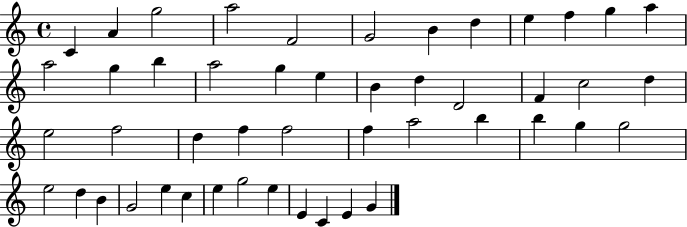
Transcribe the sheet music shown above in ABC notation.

X:1
T:
M:C
L:1/8
K:C
C2 A2 g4 | a4 F4 | G4 B2 d2 | e2 f2 g2 a2 |
a4 g2 b2 | a4 g2 e2 | B2 d2 D4 | F2 c4 d2 |
e4 f4 | d2 f2 f4 | f2 a4 b2 | b2 g2 g4 |
e4 d2 B2 | G4 e2 c2 | e2 g4 e2 | E2 C2 E2 G2 |]